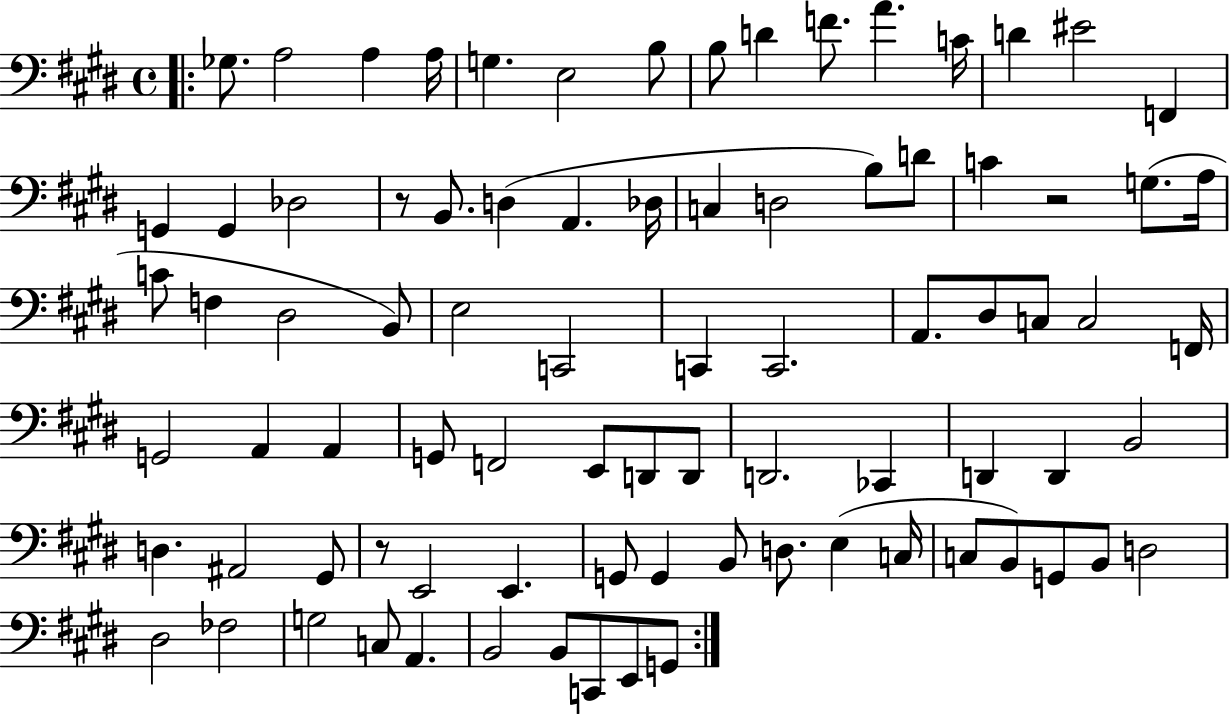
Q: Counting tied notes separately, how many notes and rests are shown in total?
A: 84